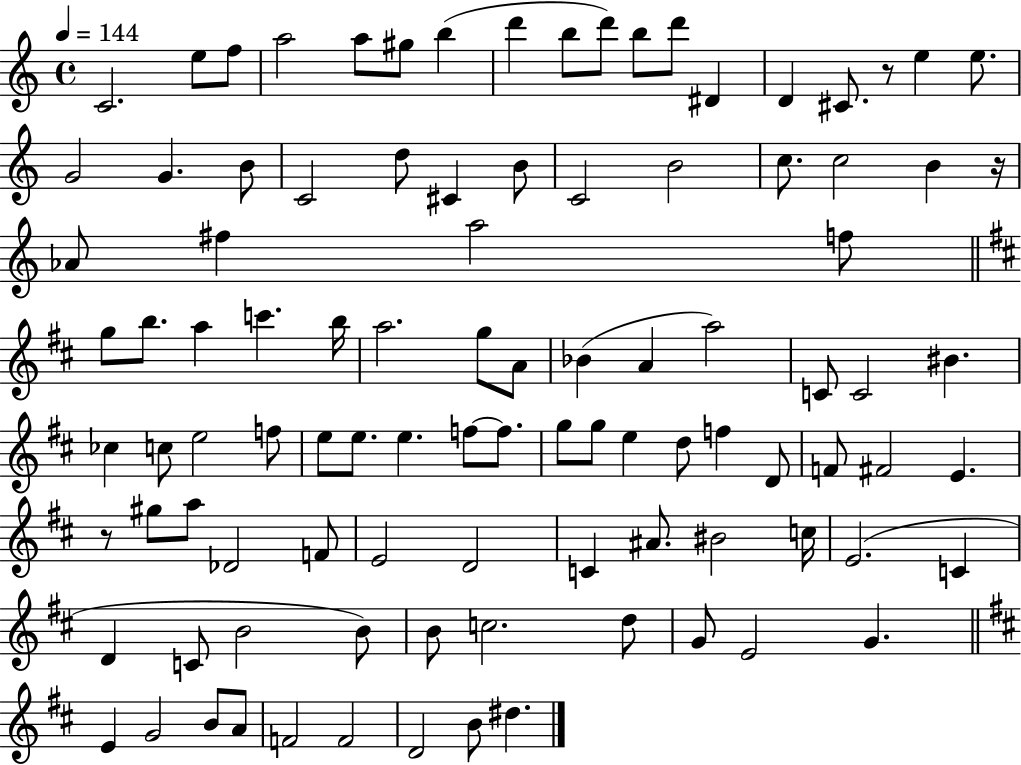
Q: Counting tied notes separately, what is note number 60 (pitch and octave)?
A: D5